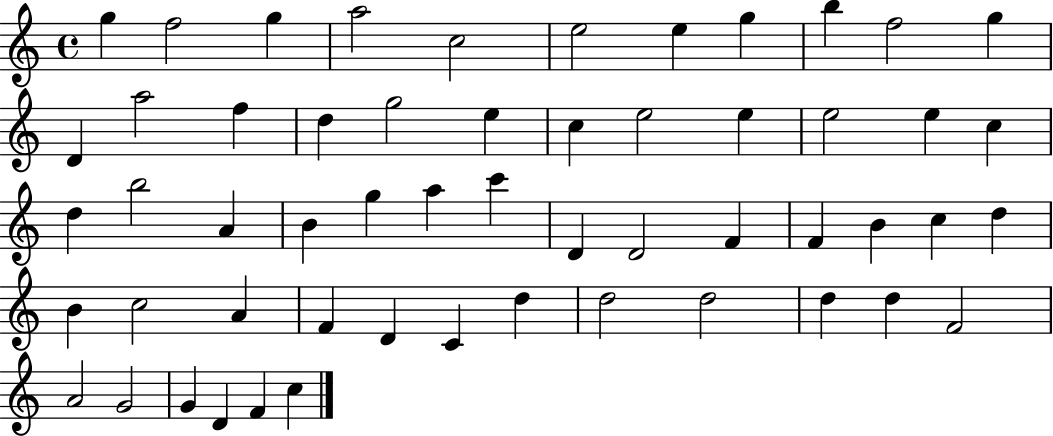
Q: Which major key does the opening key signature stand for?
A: C major